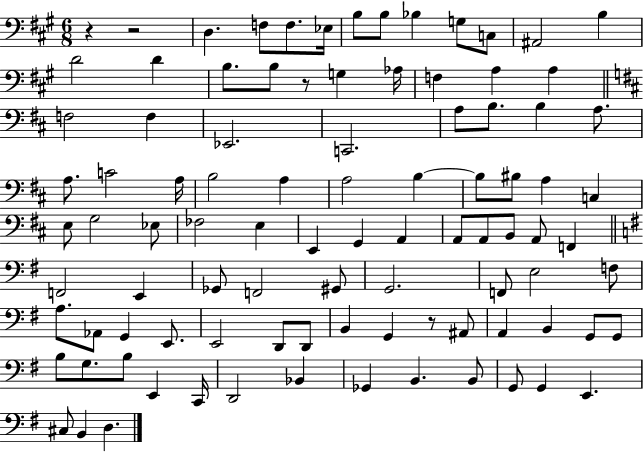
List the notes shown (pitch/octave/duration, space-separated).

R/q R/h D3/q. F3/e F3/e. Eb3/s B3/e B3/e Bb3/q G3/e C3/e A#2/h B3/q D4/h D4/q B3/e. B3/e R/e G3/q Ab3/s F3/q A3/q A3/q F3/h F3/q Eb2/h. C2/h. A3/e B3/e. B3/q A3/e. A3/e. C4/h A3/s B3/h A3/q A3/h B3/q B3/e B#3/e A3/q C3/q E3/e G3/h Eb3/e Fb3/h E3/q E2/q G2/q A2/q A2/e A2/e B2/e A2/e F2/q F2/h E2/q Gb2/e F2/h G#2/e G2/h. F2/e E3/h F3/e A3/e. Ab2/e G2/q E2/e. E2/h D2/e D2/e B2/q G2/q R/e A#2/e A2/q B2/q G2/e G2/e B3/e G3/e. B3/e E2/q C2/s D2/h Bb2/q Gb2/q B2/q. B2/e G2/e G2/q E2/q. C#3/e B2/q D3/q.